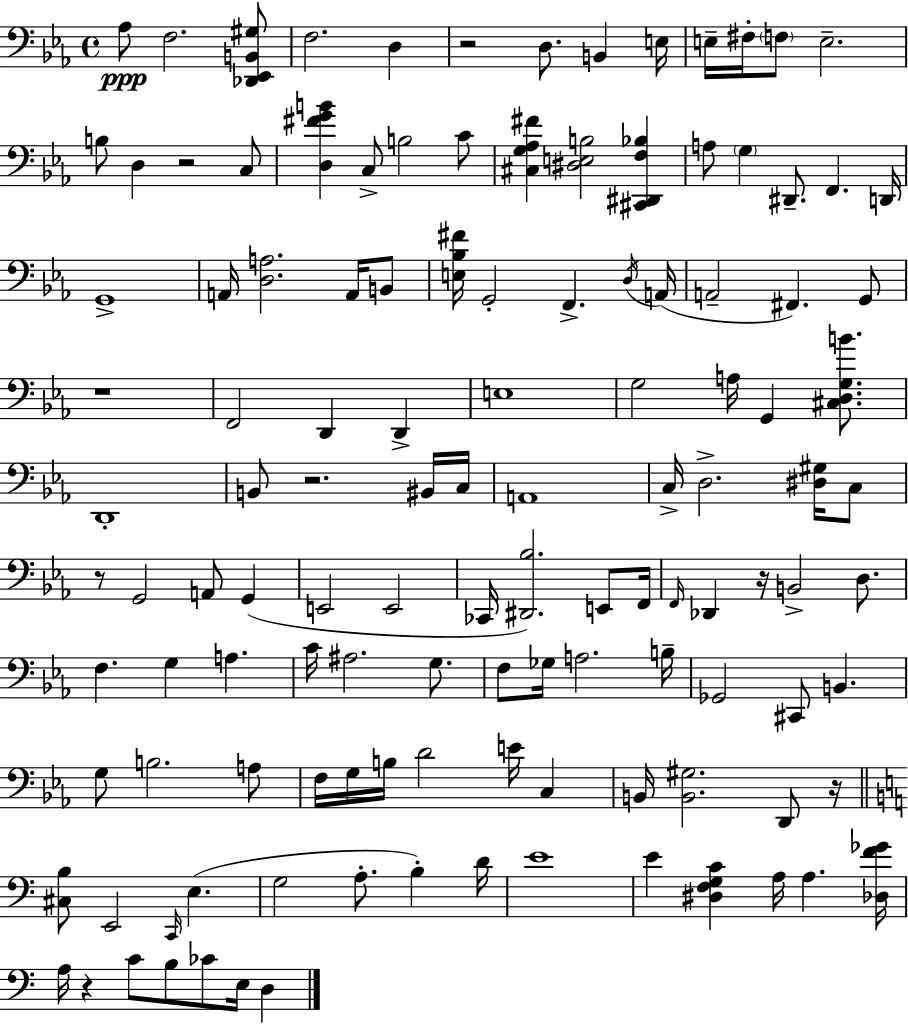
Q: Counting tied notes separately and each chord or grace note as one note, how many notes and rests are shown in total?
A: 123